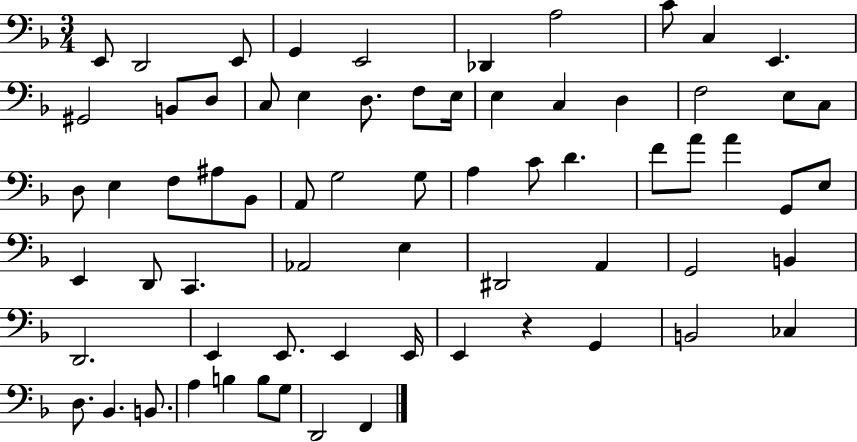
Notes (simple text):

E2/e D2/h E2/e G2/q E2/h Db2/q A3/h C4/e C3/q E2/q. G#2/h B2/e D3/e C3/e E3/q D3/e. F3/e E3/s E3/q C3/q D3/q F3/h E3/e C3/e D3/e E3/q F3/e A#3/e Bb2/e A2/e G3/h G3/e A3/q C4/e D4/q. F4/e A4/e A4/q G2/e E3/e E2/q D2/e C2/q. Ab2/h E3/q D#2/h A2/q G2/h B2/q D2/h. E2/q E2/e. E2/q E2/s E2/q R/q G2/q B2/h Cb3/q D3/e. Bb2/q. B2/e. A3/q B3/q B3/e G3/e D2/h F2/q